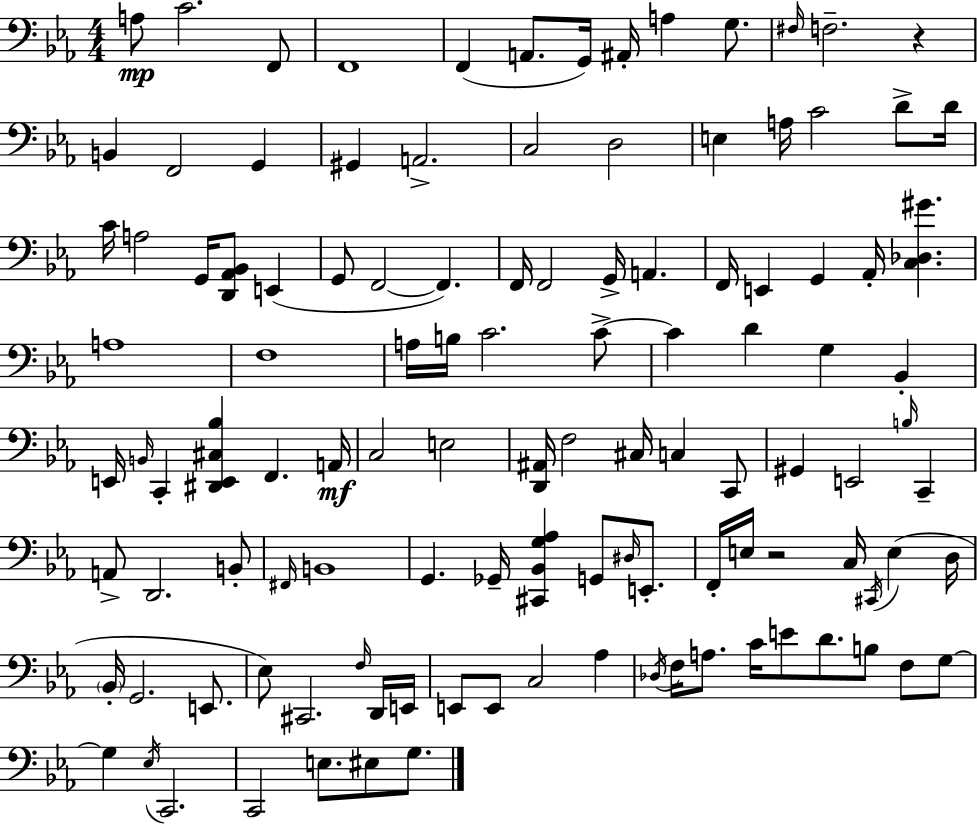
{
  \clef bass
  \numericTimeSignature
  \time 4/4
  \key ees \major
  a8\mp c'2. f,8 | f,1 | f,4( a,8. g,16) ais,16-. a4 g8. | \grace { fis16 } f2.-- r4 | \break b,4 f,2 g,4 | gis,4 a,2.-> | c2 d2 | e4 a16 c'2 d'8-> d'16 | \break c'16 a2 g,16 <d, aes, bes,>8 e,4( | g,8 f,2~ f,4.) | f,16 f,2 g,16-> a,4. | f,16 e,4 g,4 aes,16-. <c des gis'>4. | \break a1 | f1 | a16 b16 c'2. c'8->~ | c'4 d'4 g4 bes,4-. | \break e,16 \grace { b,16 } c,4-. <dis, e, cis bes>4 f,4. a,16\mf | c2 e2 | <d, ais,>16 f2 cis16 c4 c,8 | gis,4 e,2 \grace { b16 } c,4-- | \break a,8-> d,2. b,8-. | \grace { fis,16 } b,1 | g,4. ges,16-- <cis, bes, g aes>4 g,8 \grace { dis16 } e,8.-. | f,16-. e16 r2 c16 \acciaccatura { cis,16 } e4( d16 | \break \parenthesize bes,16-. g,2. e,8. | ees8) cis,2. \grace { f16 } d,16 e,16 | e,8 e,8 c2 aes4 | \acciaccatura { des16 } f16 a8. c'16 e'8 d'8. b8 f8 g8~ | \break g4 \acciaccatura { ees16 } c,2. | c,2 e8. eis8 g8. | \bar "|."
}